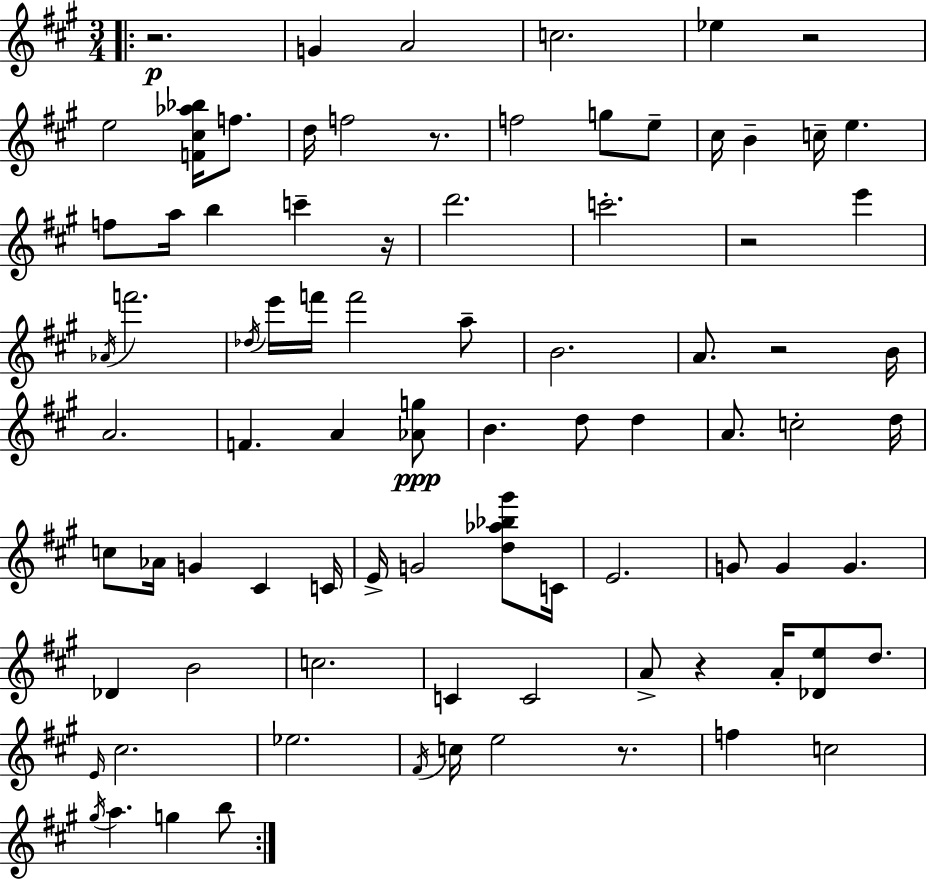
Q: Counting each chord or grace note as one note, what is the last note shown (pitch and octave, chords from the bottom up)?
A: B5